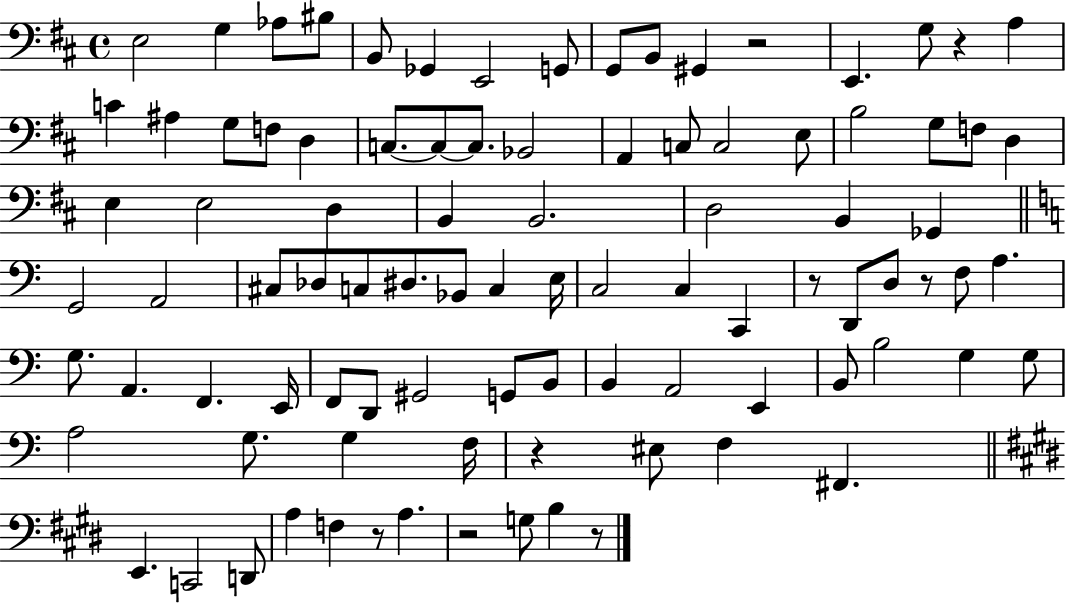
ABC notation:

X:1
T:
M:C
L:1/8
K:D clef=bass
E,4 G,2 _A, ^B, | B,, _G,,2 E,,4 =G,, | G,, B,, ^G,,2 z4 | E,,3 G, z2 A,2 |
=C2 ^A,2 G, =F, D,2 | =C,3/2- =C,- =C,3/2 _B,,4 | A,,2 =C, =C,4 E, | B,4 G, =F, D,2 |
E,2 E,4 D,2 | B,,2 B,,6 | D,4 B,,2 _G,,2 ||
K:C clef=bass
G,,4 A,,4 | ^C, _D, =C, ^D,3/2 _B,, =C,2 E,/2 | C,4 C,2 C,,2 | z D,, D, z F, A,3 |
G,3/2 A,,3 F,,3 E,,/2 | F,, D,, ^G,,4 =G,, B,, | B,,2 A,,4 E,,2 | B,, B,4 G,2 G, |
A,4 G,3/2 G,2 F,/2 | z2 ^E, F,2 ^F,,3 ||
K:E clef=bass
E,,3 =C,,4 =D,, | A,2 =F,2 z A,3 | z4 =G, B,2 z |]